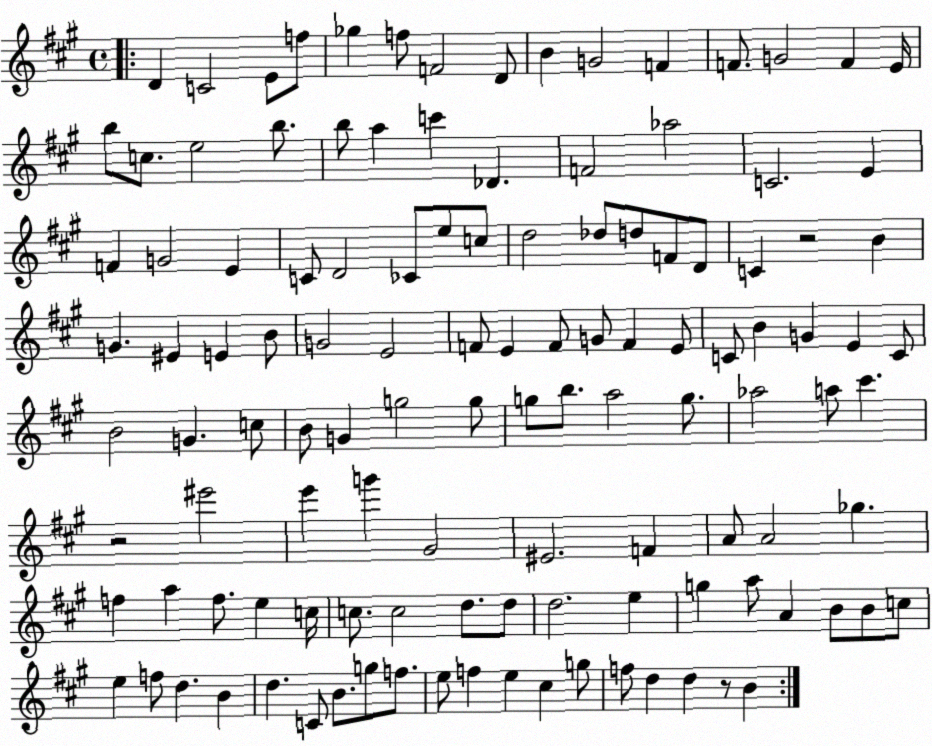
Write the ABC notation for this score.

X:1
T:
M:C
L:1/8
K:A
|: D2 =C4 E =f | _g2 =f =F4 D | B2 =G4 =F2 | =F3/2 =G4 =F2 E/2 |
b =c3/2 e4 b3/2 | b a2 =c'2 _D3 | =F4 _a4 | =C6 E2 |
=F2 =G4 E2 | =C D4 _C e =c | d4 _d =d =F =D | =C2 z4 B2 |
=G3 ^E2 =E2 B | =G4 E4 | =F E2 =F =G =F2 E | =C B2 =G2 E2 =C |
B4 =G3 =c | B =G2 =g4 =g | =g b3/2 a4 =g3/2 | _a4 =a c'3 |
z4 ^e'4 | e'2 =g'2 ^G4 | ^E6 =F2 | A A4 _g3 |
=f2 a2 =f3/2 e2 =c/2 | =c3/2 =c4 d3/2 d | d6 e2 | =g2 a A2 B B =c |
e2 =f d3 B2 | d3 =C B3/2 =g =f3/2 | e =f2 e2 c2 =g | =f d2 d2 z B2 :|